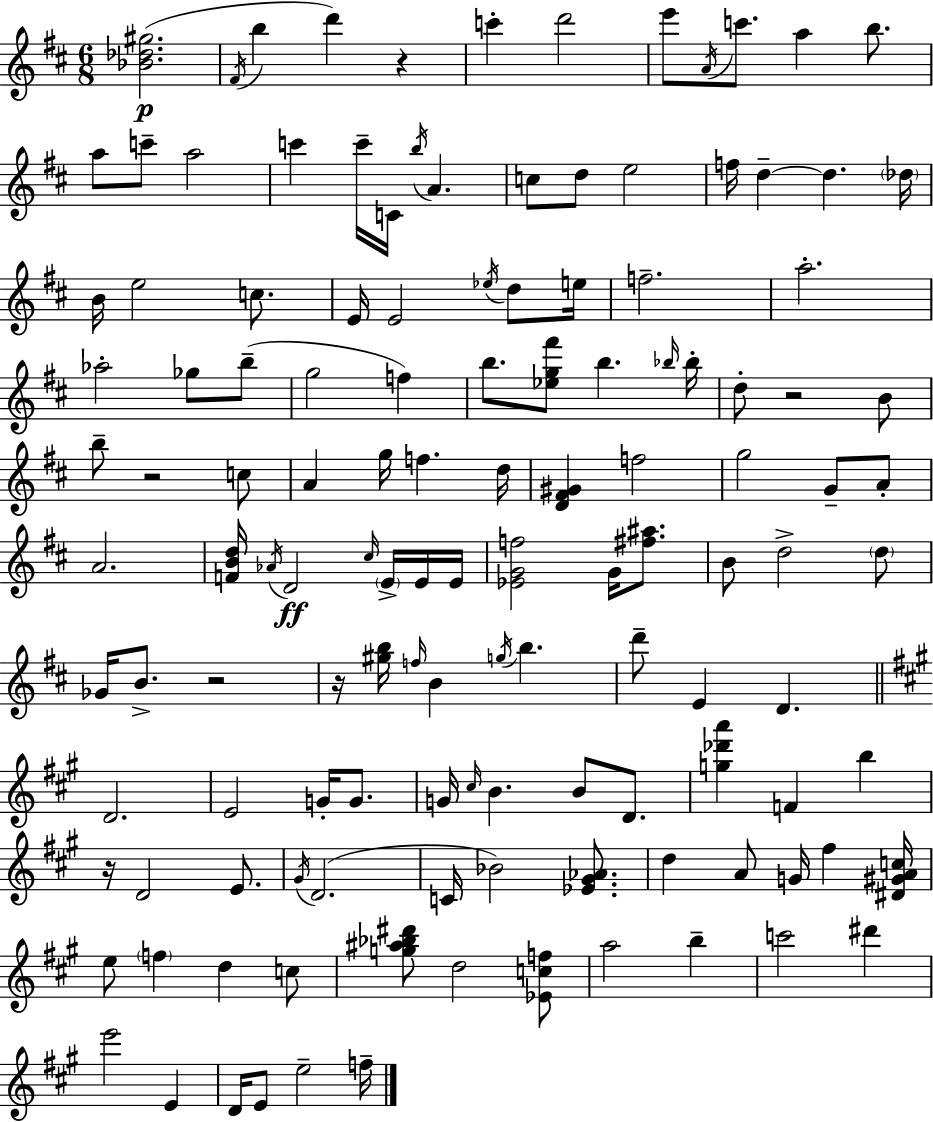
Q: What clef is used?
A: treble